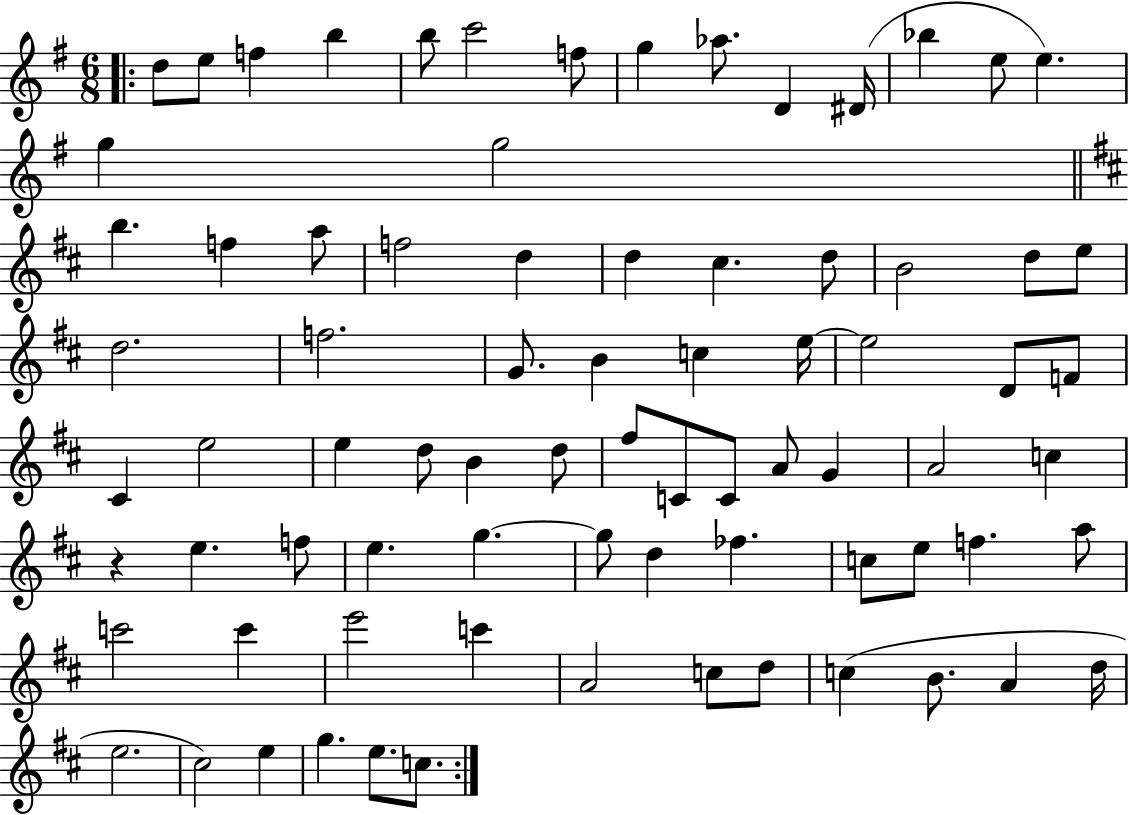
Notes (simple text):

D5/e E5/e F5/q B5/q B5/e C6/h F5/e G5/q Ab5/e. D4/q D#4/s Bb5/q E5/e E5/q. G5/q G5/h B5/q. F5/q A5/e F5/h D5/q D5/q C#5/q. D5/e B4/h D5/e E5/e D5/h. F5/h. G4/e. B4/q C5/q E5/s E5/h D4/e F4/e C#4/q E5/h E5/q D5/e B4/q D5/e F#5/e C4/e C4/e A4/e G4/q A4/h C5/q R/q E5/q. F5/e E5/q. G5/q. G5/e D5/q Fb5/q. C5/e E5/e F5/q. A5/e C6/h C6/q E6/h C6/q A4/h C5/e D5/e C5/q B4/e. A4/q D5/s E5/h. C#5/h E5/q G5/q. E5/e. C5/e.